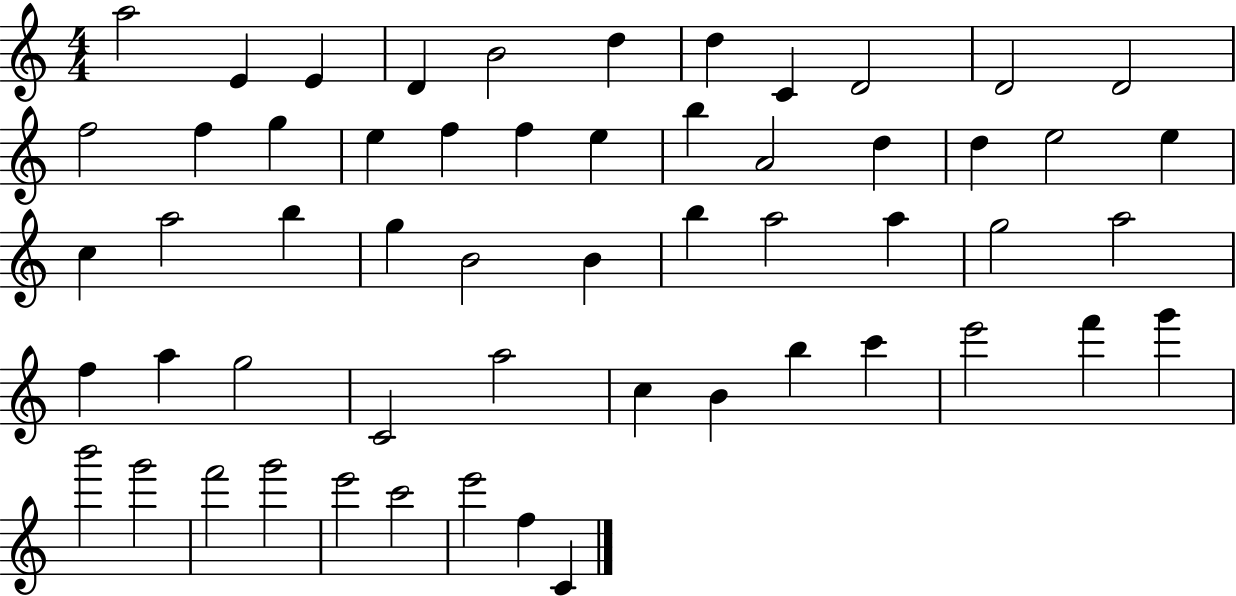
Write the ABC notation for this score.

X:1
T:
M:4/4
L:1/8
K:C
a4 E2 E2 | D2 B4 d2 | d2 C2 D4 | D4 D4 |
f4 f2 g2 | e2 f2 f2 e2 | b2 A4 d2 | d2 e4 e2 |
c2 a4 b2 | g2 B4 B2 | b2 a4 a2 | g4 a4 |
f2 a2 g4 | C4 a4 | c2 B2 b2 c'2 | e'4 f'2 g'2 |
b'4 g'4 | f'4 g'4 | e'4 c'4 | e'4 f2 C2 |]